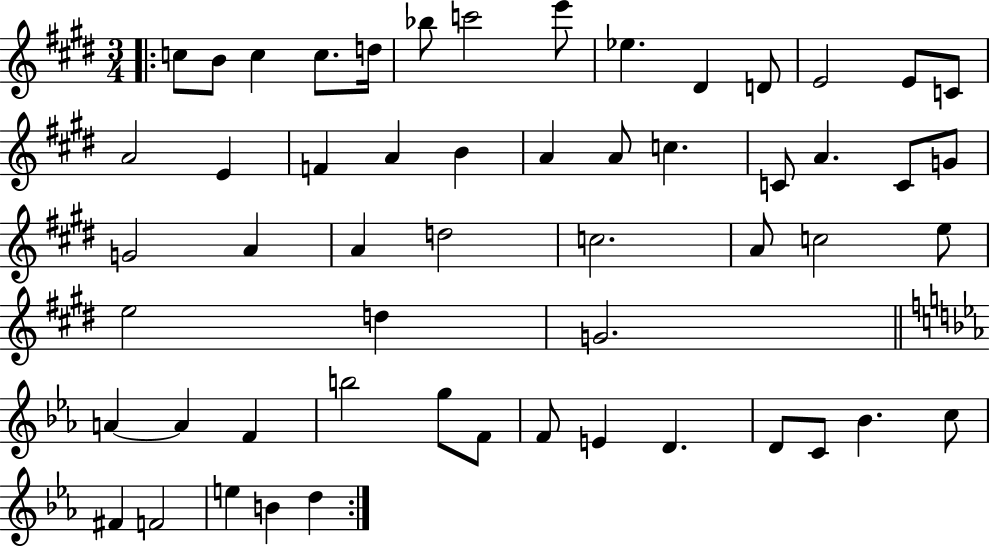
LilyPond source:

{
  \clef treble
  \numericTimeSignature
  \time 3/4
  \key e \major
  \repeat volta 2 { \bar ".|:" c''8 b'8 c''4 c''8. d''16 | bes''8 c'''2 e'''8 | ees''4. dis'4 d'8 | e'2 e'8 c'8 | \break a'2 e'4 | f'4 a'4 b'4 | a'4 a'8 c''4. | c'8 a'4. c'8 g'8 | \break g'2 a'4 | a'4 d''2 | c''2. | a'8 c''2 e''8 | \break e''2 d''4 | g'2. | \bar "||" \break \key ees \major a'4~ a'4 f'4 | b''2 g''8 f'8 | f'8 e'4 d'4. | d'8 c'8 bes'4. c''8 | \break fis'4 f'2 | e''4 b'4 d''4 | }
}